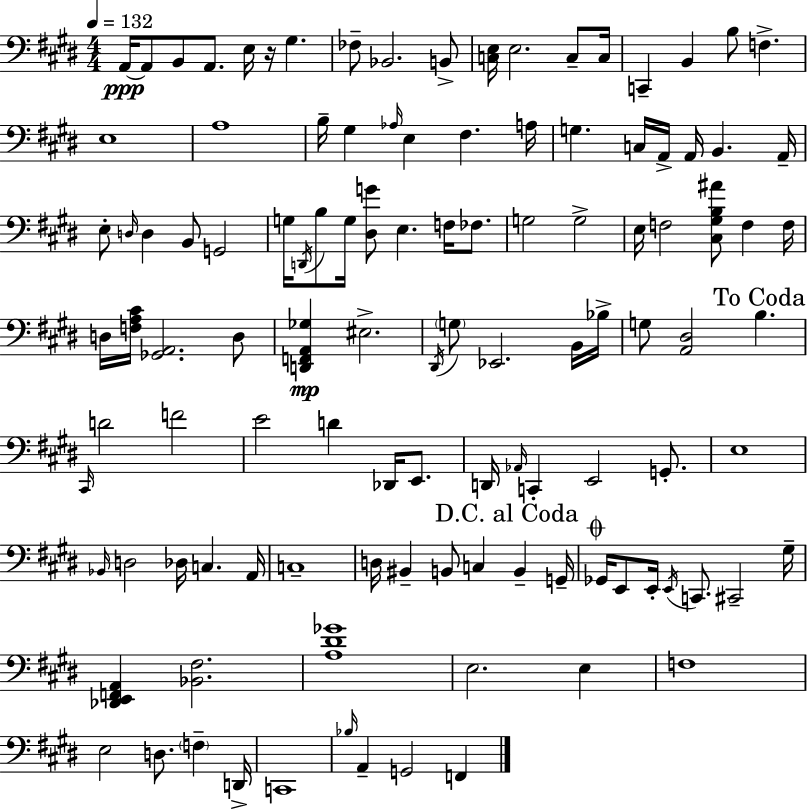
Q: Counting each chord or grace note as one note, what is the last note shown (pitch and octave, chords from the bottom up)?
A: F2